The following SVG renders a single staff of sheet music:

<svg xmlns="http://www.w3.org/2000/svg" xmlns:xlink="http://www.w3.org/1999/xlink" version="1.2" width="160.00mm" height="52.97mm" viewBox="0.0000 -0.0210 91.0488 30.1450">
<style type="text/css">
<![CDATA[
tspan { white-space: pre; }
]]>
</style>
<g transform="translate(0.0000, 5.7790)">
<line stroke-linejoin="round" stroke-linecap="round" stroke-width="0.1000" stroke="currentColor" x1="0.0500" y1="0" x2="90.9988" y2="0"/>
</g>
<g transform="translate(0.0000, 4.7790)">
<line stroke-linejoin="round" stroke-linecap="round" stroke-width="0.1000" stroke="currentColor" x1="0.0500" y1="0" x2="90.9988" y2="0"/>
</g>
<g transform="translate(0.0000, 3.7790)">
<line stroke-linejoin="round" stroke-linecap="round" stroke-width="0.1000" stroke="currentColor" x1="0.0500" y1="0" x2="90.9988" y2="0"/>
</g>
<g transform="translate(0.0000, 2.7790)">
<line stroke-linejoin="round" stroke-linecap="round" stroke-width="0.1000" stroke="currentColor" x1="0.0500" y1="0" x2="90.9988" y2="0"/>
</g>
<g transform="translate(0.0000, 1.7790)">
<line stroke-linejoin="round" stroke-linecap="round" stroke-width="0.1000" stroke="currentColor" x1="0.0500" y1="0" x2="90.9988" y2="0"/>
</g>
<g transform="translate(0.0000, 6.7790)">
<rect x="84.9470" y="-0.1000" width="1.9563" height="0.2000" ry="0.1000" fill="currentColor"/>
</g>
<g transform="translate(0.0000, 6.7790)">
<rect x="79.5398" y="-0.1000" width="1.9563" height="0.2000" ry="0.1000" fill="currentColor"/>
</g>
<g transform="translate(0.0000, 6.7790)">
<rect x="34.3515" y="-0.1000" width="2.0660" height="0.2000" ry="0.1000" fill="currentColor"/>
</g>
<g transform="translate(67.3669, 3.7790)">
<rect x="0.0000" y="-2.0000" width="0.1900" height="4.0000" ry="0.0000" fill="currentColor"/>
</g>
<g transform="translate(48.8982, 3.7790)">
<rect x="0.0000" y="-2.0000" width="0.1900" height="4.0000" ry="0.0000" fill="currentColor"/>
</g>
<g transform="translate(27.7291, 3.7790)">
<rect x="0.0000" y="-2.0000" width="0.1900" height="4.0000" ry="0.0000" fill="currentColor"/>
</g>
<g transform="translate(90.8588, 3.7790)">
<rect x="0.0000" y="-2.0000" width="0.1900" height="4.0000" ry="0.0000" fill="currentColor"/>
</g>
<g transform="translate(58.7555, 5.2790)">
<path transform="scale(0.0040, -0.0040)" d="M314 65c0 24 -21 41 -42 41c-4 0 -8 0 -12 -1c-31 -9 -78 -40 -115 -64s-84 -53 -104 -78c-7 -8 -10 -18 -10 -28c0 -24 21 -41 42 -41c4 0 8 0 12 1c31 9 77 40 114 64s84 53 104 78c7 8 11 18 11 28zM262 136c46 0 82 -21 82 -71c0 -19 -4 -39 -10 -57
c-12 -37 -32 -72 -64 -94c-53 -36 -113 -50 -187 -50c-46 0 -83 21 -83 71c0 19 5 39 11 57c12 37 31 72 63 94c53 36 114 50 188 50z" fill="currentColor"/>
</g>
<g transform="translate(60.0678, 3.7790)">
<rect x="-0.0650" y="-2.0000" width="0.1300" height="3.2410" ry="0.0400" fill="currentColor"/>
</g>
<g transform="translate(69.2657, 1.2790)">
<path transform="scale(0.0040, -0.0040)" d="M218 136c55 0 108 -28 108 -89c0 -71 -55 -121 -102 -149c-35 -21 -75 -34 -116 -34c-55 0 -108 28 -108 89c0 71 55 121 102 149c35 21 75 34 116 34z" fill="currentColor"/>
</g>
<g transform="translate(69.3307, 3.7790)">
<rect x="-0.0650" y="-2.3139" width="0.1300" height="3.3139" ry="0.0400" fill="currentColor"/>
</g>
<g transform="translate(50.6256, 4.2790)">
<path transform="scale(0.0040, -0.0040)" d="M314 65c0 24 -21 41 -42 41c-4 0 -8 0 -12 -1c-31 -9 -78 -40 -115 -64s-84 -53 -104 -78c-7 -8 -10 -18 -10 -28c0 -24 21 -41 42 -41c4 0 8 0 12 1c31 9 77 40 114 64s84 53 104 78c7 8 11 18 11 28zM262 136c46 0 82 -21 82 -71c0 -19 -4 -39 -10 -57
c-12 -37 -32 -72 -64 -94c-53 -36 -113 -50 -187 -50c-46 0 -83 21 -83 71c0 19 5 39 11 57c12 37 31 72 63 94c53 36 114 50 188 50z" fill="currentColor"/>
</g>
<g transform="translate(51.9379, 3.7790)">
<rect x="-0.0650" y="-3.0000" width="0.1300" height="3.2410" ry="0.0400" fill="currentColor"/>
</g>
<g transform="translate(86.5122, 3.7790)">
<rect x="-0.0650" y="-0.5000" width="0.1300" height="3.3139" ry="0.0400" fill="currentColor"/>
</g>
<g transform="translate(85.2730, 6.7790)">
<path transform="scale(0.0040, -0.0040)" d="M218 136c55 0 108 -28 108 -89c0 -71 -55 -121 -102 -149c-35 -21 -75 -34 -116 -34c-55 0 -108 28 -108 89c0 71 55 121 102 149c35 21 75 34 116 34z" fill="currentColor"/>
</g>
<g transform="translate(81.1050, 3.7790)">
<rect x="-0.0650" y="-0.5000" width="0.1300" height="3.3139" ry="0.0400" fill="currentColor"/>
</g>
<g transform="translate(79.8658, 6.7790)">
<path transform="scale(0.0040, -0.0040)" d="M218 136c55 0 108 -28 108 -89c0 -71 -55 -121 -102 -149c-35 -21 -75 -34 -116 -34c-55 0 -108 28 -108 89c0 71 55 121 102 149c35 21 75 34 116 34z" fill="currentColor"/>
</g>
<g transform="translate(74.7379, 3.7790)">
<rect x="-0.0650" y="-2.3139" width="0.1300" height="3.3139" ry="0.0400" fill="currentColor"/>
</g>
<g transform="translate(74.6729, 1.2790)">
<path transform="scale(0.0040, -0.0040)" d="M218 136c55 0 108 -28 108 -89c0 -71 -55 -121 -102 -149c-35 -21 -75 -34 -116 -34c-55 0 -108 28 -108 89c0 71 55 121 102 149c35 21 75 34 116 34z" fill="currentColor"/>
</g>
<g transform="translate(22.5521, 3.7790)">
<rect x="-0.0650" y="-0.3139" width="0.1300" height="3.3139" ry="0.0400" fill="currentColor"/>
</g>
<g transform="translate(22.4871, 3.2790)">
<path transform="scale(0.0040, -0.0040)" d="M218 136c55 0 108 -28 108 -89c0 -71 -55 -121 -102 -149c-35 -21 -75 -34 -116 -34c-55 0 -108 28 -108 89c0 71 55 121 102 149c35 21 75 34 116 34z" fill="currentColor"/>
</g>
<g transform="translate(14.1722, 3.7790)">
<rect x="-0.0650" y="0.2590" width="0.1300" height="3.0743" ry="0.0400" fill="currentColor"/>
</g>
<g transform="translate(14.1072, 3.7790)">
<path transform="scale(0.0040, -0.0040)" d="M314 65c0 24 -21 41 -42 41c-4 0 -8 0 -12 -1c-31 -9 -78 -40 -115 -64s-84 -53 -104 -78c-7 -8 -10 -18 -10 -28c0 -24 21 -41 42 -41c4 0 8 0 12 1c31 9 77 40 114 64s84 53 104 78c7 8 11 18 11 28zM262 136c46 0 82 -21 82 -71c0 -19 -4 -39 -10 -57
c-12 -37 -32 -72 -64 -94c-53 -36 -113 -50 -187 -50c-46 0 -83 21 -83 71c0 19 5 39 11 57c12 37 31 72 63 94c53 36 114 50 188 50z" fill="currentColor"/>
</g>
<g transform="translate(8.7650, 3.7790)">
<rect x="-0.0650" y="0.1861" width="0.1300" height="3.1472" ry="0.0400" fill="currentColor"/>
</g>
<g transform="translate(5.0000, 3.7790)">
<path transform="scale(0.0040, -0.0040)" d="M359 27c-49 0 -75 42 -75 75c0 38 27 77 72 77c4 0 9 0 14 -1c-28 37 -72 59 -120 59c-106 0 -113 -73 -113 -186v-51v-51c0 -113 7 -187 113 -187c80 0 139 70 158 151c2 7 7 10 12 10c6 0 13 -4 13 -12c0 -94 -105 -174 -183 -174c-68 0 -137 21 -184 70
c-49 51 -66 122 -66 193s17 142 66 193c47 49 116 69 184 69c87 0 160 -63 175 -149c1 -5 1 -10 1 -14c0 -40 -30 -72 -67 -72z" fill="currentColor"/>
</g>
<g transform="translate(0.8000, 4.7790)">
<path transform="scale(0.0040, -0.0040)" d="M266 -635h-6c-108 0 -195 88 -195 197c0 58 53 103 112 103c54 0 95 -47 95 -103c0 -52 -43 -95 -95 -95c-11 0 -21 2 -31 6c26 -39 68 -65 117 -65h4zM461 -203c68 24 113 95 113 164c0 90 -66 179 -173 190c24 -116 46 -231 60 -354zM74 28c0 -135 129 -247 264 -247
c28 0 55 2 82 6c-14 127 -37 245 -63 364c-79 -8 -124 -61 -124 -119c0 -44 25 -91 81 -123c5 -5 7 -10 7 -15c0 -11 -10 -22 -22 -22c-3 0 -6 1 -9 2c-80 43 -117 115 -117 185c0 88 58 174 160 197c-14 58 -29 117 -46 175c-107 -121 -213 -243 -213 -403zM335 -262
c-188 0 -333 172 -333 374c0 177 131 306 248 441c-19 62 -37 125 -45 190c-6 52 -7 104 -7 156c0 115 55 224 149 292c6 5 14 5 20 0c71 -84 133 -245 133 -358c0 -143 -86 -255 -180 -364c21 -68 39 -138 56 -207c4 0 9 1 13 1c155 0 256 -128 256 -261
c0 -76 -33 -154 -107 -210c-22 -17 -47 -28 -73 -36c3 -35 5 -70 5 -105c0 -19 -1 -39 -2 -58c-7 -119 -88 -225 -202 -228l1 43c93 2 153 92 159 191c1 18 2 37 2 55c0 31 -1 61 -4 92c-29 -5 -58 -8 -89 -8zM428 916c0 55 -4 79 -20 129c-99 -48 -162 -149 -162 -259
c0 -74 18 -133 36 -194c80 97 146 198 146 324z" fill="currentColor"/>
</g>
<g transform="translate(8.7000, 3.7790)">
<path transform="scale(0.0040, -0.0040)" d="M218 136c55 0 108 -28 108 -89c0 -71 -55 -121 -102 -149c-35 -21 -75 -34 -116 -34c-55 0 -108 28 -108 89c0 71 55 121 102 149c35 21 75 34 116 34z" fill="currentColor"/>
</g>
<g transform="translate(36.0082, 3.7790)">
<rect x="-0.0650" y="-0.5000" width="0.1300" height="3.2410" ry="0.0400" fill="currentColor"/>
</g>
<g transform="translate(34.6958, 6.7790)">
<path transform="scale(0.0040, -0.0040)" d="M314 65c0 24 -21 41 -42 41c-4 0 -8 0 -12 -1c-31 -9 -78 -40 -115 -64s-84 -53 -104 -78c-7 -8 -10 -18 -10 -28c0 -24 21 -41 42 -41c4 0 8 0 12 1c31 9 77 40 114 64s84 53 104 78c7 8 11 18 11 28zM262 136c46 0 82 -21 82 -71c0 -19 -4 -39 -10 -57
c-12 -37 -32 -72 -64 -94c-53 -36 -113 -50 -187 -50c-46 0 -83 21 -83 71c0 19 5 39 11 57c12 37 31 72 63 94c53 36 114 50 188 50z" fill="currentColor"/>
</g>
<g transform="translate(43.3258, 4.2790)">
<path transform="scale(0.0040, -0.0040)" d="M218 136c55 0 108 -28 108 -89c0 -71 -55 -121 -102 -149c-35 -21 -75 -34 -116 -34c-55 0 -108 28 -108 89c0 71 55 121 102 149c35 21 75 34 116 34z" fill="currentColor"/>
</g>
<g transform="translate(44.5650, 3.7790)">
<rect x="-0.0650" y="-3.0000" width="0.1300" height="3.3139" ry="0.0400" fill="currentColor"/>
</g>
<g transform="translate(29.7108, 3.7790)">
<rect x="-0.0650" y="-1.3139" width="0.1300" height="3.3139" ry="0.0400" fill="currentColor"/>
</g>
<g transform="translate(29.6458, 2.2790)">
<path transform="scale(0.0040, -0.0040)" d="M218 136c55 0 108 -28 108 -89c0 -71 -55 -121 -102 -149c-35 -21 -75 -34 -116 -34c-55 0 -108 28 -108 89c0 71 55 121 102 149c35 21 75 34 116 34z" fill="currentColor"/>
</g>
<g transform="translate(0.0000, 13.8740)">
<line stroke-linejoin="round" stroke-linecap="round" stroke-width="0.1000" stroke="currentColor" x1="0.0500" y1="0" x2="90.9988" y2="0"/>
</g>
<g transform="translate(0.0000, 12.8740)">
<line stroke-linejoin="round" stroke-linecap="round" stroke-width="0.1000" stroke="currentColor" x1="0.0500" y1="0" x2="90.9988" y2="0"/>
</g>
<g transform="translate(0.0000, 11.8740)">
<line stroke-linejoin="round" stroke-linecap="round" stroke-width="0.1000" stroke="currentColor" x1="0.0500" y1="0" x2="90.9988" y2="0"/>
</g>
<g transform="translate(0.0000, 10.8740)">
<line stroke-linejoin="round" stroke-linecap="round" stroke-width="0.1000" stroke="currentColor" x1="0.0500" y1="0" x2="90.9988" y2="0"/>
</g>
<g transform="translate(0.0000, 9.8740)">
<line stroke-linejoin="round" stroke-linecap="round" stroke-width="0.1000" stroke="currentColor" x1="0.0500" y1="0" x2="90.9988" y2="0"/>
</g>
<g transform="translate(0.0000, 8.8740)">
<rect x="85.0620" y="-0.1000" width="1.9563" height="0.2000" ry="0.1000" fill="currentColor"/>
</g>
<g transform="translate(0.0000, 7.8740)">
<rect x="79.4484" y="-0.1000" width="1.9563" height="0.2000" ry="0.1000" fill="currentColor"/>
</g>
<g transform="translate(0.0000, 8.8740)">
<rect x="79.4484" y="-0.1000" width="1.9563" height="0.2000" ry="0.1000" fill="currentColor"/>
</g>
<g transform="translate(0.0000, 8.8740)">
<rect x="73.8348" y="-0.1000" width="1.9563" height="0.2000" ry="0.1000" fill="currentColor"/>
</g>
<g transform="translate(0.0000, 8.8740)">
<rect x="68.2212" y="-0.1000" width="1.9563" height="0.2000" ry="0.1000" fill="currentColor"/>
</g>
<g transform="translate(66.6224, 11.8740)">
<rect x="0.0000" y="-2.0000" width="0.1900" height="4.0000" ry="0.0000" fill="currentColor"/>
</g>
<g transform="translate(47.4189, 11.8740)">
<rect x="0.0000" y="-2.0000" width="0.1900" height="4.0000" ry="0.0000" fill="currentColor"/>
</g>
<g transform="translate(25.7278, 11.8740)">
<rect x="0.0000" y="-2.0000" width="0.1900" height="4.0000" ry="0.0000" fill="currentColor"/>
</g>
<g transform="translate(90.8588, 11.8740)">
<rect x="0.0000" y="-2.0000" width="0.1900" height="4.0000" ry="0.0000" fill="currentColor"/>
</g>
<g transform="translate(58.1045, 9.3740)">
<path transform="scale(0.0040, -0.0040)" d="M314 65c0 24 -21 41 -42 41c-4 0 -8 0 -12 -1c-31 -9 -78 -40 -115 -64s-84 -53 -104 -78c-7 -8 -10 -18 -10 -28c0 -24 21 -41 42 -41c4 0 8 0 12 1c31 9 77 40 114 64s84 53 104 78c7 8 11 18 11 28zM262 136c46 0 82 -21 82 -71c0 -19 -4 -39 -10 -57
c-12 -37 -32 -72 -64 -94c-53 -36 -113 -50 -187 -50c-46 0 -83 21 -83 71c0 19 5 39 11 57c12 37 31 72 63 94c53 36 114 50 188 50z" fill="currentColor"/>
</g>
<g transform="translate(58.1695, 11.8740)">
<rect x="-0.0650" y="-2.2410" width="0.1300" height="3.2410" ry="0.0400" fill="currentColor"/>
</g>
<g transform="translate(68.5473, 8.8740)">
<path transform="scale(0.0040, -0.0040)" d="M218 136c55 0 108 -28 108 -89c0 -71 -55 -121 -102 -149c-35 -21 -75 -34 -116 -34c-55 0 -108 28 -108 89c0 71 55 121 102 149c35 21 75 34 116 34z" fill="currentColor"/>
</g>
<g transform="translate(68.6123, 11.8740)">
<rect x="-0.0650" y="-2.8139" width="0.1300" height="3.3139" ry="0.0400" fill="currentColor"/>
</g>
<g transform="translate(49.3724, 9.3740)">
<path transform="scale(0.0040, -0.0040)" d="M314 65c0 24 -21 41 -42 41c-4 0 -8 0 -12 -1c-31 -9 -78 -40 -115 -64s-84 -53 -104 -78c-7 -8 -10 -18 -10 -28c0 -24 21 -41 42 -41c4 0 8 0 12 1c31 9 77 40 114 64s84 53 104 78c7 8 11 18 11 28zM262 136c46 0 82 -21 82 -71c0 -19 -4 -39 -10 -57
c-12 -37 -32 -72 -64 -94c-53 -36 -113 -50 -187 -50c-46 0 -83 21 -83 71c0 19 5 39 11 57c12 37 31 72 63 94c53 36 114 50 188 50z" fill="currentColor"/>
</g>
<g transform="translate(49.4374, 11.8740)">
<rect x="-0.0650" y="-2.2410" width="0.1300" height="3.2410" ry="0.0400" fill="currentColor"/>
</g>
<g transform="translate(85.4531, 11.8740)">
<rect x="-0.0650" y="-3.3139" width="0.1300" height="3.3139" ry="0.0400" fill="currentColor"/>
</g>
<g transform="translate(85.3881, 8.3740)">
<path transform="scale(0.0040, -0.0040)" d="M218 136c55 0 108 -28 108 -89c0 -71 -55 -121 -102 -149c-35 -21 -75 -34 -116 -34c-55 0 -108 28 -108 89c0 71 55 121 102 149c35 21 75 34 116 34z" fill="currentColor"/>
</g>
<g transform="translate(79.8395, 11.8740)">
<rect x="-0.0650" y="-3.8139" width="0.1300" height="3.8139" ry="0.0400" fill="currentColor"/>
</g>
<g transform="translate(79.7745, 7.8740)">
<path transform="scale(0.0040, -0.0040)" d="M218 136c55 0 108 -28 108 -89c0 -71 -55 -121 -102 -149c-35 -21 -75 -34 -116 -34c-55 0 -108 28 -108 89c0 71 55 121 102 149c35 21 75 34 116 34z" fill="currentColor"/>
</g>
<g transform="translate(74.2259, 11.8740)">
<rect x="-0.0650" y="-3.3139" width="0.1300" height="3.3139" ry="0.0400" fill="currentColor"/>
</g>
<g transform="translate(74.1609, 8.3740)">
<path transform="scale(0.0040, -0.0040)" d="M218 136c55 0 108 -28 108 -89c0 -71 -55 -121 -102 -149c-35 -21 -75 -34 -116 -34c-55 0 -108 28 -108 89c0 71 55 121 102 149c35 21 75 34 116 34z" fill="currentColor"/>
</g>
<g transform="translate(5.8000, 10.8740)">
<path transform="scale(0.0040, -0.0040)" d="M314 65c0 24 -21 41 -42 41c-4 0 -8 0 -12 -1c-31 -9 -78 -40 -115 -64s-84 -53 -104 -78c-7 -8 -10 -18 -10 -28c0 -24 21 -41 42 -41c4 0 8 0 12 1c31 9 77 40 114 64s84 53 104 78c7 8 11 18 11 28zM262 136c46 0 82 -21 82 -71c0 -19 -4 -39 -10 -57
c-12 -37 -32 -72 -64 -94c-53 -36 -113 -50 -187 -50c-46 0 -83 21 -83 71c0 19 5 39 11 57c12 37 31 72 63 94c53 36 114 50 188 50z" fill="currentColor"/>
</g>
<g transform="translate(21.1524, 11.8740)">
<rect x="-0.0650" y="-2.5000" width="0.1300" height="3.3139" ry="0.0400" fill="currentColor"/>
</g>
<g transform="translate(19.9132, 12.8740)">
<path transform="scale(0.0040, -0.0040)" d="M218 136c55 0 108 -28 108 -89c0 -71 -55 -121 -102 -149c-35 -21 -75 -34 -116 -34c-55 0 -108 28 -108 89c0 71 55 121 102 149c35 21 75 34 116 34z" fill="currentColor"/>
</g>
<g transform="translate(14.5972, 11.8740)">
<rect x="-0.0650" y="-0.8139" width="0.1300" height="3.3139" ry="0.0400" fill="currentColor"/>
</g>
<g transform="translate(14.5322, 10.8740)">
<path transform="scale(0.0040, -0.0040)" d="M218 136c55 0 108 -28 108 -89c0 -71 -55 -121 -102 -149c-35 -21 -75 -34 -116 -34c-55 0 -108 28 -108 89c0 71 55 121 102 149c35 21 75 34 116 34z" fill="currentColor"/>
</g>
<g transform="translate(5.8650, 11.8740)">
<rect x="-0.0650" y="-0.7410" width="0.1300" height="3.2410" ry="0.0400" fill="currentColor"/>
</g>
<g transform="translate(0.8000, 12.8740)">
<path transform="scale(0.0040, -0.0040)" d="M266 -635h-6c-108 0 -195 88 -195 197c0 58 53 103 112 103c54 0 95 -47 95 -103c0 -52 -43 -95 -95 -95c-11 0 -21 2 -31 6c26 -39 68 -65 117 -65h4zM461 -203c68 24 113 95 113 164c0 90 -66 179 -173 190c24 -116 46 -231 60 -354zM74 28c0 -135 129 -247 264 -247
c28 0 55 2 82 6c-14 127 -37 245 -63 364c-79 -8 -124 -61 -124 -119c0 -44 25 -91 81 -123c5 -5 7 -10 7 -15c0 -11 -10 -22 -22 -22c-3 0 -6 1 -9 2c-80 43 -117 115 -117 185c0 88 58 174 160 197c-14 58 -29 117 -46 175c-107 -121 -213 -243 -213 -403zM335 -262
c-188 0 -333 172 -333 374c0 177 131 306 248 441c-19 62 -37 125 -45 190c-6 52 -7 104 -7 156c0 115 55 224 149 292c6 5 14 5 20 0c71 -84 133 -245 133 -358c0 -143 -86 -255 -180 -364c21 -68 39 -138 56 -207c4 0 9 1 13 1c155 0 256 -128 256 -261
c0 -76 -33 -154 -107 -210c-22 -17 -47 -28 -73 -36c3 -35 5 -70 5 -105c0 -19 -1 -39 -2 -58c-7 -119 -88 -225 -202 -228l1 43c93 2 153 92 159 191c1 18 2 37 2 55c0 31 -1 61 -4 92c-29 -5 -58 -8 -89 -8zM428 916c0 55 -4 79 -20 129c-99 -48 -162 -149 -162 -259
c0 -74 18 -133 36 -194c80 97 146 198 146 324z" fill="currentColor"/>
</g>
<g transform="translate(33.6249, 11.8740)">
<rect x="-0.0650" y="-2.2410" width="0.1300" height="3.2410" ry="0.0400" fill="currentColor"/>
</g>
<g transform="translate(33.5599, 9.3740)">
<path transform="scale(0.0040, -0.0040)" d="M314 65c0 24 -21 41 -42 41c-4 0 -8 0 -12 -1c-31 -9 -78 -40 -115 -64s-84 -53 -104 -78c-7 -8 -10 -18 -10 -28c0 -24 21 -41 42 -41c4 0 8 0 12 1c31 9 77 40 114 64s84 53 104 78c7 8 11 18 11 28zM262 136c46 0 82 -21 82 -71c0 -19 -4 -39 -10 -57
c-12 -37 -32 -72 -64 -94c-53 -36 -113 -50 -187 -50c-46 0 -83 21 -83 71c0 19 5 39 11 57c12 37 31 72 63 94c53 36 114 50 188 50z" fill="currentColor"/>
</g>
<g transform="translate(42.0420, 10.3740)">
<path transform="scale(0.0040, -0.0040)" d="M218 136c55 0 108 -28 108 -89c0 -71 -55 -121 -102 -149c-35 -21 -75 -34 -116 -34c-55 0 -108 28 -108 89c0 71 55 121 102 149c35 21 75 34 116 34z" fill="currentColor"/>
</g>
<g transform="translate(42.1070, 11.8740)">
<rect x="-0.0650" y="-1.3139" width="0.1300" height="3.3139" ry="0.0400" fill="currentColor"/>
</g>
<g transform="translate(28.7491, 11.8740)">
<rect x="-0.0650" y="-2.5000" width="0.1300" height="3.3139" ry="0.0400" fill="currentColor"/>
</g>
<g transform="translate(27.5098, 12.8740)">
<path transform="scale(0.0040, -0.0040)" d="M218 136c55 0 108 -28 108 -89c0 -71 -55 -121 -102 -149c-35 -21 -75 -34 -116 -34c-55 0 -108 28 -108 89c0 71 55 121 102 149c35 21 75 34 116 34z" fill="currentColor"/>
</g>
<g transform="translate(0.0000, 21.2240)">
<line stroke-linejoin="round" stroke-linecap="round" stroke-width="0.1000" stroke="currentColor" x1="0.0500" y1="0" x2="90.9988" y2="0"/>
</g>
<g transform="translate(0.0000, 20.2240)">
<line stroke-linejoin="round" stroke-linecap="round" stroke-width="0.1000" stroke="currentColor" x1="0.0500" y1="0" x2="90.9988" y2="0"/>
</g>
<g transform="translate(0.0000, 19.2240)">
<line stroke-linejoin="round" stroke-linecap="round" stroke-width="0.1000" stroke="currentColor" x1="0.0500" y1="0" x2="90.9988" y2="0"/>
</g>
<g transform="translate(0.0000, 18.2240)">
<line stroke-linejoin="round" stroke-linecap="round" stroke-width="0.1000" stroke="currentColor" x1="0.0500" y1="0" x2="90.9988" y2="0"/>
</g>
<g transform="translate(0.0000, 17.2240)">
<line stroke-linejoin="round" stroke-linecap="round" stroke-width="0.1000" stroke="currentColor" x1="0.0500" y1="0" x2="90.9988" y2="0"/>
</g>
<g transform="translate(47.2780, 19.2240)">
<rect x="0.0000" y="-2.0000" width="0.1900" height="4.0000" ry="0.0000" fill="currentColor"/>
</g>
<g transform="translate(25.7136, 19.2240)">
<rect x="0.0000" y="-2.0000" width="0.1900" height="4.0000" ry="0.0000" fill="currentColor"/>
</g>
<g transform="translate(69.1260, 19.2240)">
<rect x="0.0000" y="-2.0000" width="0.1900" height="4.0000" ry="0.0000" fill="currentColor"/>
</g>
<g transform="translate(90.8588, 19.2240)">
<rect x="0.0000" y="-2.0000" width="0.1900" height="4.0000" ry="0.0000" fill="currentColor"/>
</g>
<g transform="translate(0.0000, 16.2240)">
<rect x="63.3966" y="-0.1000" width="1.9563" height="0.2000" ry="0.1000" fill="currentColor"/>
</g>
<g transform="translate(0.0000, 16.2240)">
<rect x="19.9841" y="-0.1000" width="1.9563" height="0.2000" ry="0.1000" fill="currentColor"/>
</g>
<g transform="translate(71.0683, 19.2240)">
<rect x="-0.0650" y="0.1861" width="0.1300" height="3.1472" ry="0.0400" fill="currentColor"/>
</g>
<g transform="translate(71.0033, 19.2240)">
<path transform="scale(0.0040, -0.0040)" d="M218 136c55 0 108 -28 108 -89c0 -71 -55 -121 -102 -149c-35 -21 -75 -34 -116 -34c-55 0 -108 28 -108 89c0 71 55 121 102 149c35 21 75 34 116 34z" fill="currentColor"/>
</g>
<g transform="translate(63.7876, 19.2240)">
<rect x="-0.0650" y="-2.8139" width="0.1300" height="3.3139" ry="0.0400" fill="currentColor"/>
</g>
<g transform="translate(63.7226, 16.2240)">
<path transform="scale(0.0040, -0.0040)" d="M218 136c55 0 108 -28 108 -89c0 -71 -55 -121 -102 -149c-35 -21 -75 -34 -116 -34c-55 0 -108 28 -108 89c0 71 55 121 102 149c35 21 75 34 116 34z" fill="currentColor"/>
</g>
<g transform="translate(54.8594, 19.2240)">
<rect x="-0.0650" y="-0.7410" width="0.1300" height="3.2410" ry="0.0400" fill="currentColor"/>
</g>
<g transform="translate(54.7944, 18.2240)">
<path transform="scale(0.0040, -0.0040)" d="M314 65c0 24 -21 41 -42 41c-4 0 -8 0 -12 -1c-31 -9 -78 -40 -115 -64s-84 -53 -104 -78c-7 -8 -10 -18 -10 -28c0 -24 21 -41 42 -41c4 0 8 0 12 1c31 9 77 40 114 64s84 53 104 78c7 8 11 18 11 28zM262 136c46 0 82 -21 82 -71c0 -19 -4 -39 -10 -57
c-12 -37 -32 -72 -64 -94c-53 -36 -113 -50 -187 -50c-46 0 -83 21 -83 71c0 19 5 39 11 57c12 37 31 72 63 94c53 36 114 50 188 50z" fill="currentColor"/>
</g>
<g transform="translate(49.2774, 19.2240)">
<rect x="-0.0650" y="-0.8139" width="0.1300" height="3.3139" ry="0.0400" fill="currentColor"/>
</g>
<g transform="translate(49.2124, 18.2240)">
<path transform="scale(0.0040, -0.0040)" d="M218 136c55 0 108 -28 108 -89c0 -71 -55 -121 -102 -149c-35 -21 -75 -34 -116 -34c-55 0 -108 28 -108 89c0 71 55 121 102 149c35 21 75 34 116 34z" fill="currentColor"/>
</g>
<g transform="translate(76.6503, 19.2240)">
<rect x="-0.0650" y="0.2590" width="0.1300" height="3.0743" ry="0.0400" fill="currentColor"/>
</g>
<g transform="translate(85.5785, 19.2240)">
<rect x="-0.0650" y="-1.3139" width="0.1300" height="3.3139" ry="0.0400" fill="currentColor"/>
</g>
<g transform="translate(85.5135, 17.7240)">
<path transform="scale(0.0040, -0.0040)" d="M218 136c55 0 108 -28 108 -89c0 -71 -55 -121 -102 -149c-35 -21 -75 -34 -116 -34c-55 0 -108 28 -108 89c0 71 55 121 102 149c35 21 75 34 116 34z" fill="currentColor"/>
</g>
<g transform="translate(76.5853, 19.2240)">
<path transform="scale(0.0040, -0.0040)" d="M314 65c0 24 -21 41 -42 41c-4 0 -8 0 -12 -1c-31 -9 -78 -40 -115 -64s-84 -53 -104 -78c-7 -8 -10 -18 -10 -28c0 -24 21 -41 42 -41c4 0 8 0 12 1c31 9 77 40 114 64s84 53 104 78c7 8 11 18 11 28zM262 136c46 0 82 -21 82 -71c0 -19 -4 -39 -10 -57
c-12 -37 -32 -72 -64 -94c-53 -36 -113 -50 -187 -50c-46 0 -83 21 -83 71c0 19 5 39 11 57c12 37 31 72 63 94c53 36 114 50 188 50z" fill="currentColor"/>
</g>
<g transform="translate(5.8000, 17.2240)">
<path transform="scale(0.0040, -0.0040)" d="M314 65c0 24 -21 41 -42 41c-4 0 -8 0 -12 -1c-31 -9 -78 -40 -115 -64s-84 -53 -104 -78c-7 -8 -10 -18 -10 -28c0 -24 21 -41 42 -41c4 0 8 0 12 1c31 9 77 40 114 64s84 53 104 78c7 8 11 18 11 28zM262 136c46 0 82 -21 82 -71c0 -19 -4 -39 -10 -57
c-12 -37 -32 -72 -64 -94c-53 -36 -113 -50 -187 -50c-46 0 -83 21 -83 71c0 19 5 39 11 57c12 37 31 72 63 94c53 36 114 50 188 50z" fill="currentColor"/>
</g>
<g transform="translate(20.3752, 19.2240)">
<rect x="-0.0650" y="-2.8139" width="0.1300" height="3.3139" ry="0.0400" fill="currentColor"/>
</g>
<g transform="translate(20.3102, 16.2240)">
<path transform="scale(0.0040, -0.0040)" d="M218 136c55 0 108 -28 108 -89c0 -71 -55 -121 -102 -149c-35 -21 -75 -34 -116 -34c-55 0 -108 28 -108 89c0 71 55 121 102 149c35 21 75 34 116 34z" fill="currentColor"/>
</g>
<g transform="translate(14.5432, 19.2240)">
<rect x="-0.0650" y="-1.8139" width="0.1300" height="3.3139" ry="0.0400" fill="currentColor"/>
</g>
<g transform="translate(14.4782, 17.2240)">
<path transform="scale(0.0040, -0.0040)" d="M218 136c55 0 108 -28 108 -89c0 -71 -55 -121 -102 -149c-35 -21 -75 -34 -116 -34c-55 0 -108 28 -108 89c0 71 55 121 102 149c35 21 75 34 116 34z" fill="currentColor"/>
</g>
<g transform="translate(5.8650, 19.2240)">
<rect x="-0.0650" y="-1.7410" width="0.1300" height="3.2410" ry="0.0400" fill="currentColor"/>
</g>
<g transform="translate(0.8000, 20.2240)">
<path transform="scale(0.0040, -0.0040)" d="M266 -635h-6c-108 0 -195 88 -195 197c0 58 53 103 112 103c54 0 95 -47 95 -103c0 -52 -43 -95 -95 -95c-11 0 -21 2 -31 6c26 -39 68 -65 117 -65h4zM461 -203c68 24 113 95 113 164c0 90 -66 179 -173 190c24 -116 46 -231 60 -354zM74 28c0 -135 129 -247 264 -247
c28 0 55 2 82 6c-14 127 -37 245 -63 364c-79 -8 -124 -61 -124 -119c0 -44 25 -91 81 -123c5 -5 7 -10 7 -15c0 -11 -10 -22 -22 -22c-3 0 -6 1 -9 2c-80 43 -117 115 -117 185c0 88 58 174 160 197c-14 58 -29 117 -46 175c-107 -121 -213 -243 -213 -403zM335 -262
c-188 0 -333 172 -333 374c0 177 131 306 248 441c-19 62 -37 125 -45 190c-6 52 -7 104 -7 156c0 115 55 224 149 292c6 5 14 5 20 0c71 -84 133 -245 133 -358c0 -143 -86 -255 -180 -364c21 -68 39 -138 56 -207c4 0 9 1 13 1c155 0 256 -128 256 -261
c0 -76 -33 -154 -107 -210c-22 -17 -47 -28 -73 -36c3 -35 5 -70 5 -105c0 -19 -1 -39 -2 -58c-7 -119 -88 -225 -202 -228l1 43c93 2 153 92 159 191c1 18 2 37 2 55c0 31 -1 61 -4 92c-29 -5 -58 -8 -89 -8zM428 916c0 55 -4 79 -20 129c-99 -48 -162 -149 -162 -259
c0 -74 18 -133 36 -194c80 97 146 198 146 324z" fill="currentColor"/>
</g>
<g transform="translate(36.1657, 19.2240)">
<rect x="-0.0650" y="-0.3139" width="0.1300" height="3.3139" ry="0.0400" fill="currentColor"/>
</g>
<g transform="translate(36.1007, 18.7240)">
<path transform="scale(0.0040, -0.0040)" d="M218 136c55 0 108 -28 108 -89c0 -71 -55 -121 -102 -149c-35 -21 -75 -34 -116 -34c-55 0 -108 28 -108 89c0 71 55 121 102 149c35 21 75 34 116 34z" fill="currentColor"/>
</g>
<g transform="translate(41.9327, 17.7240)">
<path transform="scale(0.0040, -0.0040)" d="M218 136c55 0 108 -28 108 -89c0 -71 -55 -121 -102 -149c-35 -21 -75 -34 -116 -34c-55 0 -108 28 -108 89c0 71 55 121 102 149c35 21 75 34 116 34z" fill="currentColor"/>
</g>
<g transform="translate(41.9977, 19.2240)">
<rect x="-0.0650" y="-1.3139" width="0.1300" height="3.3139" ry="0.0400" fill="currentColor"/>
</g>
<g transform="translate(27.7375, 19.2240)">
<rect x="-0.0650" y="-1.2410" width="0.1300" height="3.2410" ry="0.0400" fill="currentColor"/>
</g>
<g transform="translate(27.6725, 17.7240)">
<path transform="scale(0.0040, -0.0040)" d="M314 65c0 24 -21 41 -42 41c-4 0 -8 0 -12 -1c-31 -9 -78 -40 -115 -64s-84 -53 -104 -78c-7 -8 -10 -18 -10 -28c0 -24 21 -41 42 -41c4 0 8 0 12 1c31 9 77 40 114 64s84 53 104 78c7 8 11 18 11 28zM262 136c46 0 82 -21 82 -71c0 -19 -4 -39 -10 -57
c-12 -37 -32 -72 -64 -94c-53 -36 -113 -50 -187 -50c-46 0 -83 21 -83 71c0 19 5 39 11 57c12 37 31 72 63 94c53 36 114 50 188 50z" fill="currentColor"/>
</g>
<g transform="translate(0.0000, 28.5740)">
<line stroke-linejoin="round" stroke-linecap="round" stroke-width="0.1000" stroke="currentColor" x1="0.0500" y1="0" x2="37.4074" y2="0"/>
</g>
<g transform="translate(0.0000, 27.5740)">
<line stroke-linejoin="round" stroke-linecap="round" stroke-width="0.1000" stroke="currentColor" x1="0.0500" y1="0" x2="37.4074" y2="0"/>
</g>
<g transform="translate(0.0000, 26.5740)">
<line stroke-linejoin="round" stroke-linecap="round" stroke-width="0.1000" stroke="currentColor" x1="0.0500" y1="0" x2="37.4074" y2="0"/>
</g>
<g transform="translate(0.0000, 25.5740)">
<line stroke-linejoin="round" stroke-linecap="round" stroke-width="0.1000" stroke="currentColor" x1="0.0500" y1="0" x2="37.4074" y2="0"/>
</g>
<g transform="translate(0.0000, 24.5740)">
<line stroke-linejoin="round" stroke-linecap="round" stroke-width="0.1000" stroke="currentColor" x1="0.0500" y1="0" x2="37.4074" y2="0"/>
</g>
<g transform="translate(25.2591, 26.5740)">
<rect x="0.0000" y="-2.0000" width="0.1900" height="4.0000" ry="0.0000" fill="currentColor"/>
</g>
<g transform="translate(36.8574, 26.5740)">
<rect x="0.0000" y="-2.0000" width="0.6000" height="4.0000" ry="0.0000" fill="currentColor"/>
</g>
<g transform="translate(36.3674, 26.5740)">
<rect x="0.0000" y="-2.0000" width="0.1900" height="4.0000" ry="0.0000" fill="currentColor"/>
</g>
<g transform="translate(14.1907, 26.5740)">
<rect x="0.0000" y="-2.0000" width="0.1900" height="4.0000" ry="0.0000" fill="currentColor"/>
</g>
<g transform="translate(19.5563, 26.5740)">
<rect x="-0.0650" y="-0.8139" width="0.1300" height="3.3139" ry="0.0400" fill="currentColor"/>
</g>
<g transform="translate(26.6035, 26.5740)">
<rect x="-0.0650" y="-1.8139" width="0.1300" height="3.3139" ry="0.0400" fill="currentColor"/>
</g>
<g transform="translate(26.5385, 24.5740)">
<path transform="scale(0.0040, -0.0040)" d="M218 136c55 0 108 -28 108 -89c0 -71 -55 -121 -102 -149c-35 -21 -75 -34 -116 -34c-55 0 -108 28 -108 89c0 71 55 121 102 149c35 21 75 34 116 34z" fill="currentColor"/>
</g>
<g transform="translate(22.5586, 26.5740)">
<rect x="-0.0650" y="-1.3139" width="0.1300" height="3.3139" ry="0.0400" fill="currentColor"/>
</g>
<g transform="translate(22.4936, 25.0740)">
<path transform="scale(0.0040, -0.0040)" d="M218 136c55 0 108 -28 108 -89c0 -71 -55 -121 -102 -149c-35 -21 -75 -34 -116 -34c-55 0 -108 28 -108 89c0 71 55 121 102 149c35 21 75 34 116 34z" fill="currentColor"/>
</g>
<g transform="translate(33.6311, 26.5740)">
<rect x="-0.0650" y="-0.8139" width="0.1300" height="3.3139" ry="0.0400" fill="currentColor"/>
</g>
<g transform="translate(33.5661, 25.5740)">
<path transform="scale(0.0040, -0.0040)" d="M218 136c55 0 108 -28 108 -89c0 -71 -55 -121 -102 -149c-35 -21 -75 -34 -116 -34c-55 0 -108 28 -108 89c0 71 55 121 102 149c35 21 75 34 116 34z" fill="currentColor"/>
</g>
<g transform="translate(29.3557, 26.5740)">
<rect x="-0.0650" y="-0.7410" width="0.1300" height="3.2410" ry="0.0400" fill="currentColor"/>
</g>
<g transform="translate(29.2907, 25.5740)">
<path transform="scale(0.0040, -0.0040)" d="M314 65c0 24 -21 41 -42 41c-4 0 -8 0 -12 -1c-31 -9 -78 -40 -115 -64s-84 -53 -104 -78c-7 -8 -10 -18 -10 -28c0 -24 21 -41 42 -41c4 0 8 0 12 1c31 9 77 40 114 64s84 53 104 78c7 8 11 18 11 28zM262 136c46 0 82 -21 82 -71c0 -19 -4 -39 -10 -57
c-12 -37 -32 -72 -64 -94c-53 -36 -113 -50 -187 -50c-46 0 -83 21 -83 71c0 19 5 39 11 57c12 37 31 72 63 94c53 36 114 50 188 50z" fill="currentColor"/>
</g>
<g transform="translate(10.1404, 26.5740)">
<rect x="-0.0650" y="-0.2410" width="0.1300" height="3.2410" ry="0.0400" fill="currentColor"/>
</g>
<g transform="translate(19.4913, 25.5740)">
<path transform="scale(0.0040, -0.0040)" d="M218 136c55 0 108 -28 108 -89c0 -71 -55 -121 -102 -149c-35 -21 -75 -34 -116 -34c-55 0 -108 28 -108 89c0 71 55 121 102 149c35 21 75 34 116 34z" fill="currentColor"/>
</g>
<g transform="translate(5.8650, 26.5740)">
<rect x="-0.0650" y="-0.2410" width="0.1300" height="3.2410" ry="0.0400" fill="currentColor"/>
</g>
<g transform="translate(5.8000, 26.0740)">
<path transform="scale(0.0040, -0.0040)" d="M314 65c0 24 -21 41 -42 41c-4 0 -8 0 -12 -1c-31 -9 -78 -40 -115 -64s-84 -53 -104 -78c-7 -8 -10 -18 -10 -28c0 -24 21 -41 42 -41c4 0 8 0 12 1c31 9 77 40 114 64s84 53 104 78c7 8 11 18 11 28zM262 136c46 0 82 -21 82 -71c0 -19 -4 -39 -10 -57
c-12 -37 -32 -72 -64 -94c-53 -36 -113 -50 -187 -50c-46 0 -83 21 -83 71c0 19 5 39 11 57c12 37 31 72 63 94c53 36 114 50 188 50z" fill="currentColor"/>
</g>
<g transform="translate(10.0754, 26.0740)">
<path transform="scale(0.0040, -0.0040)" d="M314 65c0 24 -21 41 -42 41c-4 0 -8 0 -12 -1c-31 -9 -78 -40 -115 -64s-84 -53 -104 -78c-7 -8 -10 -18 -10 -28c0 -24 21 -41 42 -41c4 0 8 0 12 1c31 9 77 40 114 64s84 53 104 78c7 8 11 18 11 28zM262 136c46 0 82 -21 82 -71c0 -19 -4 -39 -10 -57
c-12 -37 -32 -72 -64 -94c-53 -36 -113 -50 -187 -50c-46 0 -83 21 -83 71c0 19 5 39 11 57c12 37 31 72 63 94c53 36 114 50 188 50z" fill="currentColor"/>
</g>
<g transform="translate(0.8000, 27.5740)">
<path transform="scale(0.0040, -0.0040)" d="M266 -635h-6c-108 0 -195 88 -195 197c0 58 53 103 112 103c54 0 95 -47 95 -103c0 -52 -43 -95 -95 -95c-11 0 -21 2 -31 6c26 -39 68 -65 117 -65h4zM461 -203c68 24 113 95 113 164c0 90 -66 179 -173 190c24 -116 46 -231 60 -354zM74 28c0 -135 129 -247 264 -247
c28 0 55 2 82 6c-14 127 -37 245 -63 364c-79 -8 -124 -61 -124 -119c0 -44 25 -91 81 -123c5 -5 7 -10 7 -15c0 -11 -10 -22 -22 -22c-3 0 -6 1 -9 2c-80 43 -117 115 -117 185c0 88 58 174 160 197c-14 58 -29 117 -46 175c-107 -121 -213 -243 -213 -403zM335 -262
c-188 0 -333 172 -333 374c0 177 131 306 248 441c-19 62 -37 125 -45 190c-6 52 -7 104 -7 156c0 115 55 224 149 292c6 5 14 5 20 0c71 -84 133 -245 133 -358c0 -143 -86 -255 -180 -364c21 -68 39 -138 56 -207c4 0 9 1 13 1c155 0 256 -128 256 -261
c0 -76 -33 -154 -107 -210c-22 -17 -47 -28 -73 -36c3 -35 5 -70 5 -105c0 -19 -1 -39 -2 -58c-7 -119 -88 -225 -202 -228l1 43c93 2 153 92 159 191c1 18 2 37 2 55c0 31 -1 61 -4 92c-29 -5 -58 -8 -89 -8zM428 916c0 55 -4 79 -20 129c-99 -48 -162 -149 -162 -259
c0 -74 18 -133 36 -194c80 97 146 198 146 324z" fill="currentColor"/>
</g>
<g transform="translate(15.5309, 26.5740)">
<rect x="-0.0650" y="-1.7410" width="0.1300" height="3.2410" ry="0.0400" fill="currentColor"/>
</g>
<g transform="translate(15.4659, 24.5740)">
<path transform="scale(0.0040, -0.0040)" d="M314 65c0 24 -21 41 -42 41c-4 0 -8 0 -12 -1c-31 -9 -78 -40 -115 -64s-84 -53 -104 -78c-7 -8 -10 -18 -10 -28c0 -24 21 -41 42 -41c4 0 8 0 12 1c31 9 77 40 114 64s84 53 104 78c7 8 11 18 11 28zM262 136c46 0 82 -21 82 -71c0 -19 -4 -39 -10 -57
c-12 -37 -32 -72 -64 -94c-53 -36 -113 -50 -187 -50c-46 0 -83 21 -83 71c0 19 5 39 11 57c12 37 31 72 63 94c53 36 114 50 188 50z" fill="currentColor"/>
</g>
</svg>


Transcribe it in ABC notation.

X:1
T:
M:C
L:1/8
K:C
B2 B4 c2 | e2 C4 A2 | A4 F4 | g2 g2 C2 C2 |
d4 d2 G2 | G2 g4 e2 | g4 g4 | a2 b2 c'2 b2 |
f4 f2 a2 | e4 c2 e2 | d2 d4 a2 | B2 B4 e2 |
c4 c4 | f4 d2 e2 | f2 d4 d2 |]